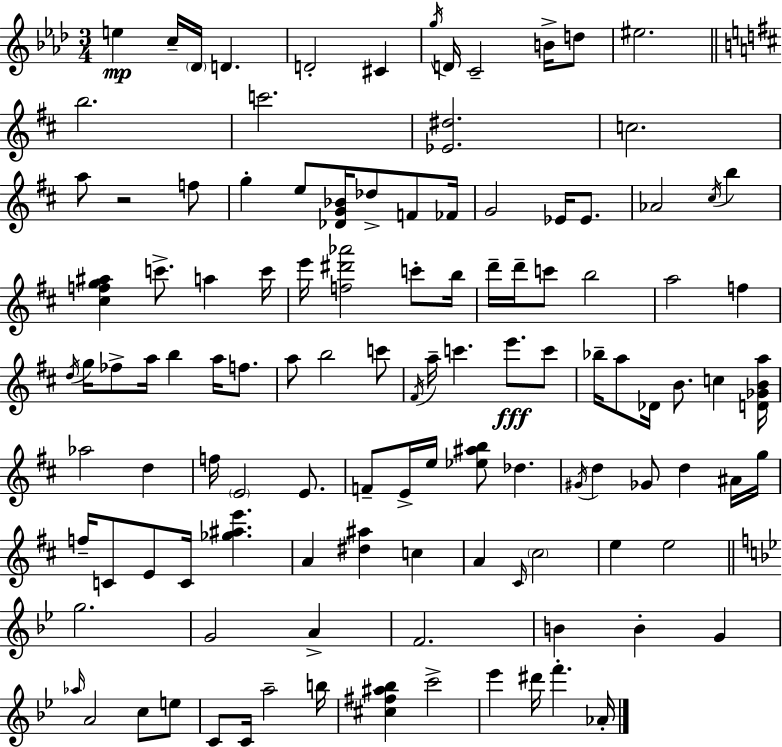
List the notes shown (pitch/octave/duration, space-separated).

E5/q C5/s Db4/s D4/q. D4/h C#4/q {G5/s} D4/s C4/h B4/s D5/e E#5/h. B5/h. C6/h. [Eb4,D#5]/h. C5/h. A5/e R/h F5/e G5/q E5/e [Db4,G4,Bb4]/s Db5/e F4/e Fb4/s G4/h Eb4/s Eb4/e. Ab4/h {C#5/s} B5/q [C#5,F5,G5,A#5]/q C6/e. A5/q C6/s E6/s [F5,D#6,Ab6]/h C6/e B5/s D6/s D6/s C6/e B5/h A5/h F5/q {D5/s} G5/s Fb5/e A5/s B5/q A5/s F5/e. A5/e B5/h C6/e {F#4/s} A5/s C6/q. E6/e. C6/e Bb5/s A5/e Db4/s B4/e. C5/q [D4,Gb4,B4,A5]/s Ab5/h D5/q F5/s E4/h E4/e. F4/e E4/s E5/s [Eb5,A#5,B5]/e Db5/q. {G#4/s} D5/q Gb4/e D5/q A#4/s G5/s F5/s C4/e E4/e C4/s [Gb5,A#5,E6]/q. A4/q [D#5,A#5]/q C5/q A4/q {C#4/s} C#5/h E5/q E5/h G5/h. G4/h A4/q F4/h. B4/q B4/q G4/q {Ab5/s} A4/h C5/e E5/e C4/e C4/s A5/h B5/s [C#5,F#5,A#5,Bb5]/q C6/h Eb6/q D#6/s F6/q. Ab4/s